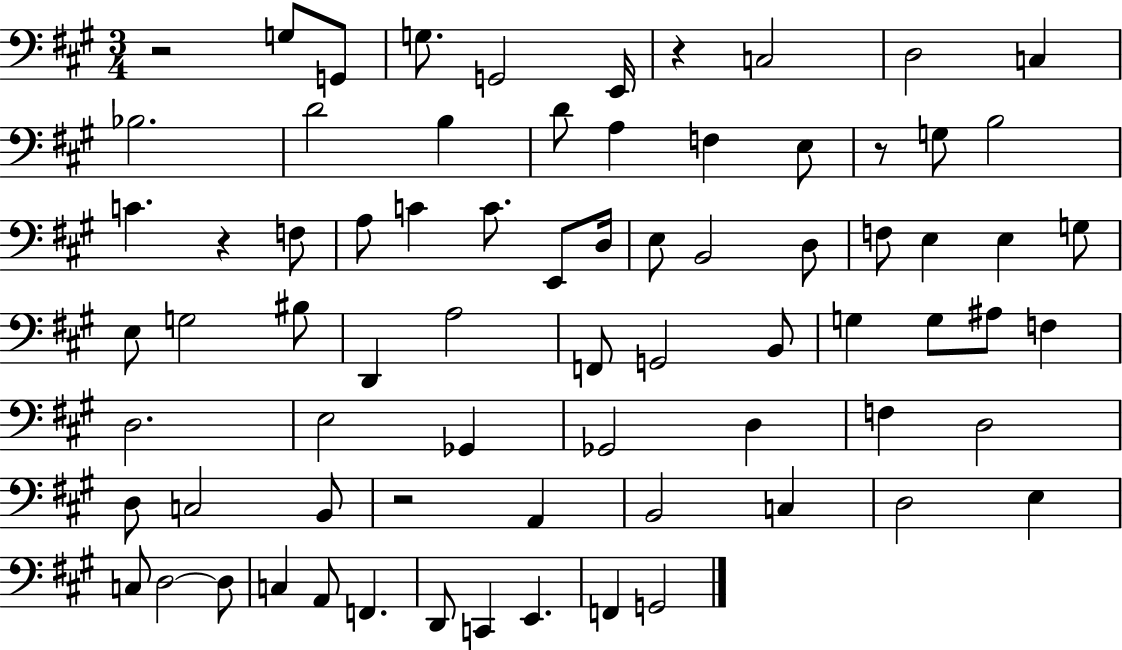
R/h G3/e G2/e G3/e. G2/h E2/s R/q C3/h D3/h C3/q Bb3/h. D4/h B3/q D4/e A3/q F3/q E3/e R/e G3/e B3/h C4/q. R/q F3/e A3/e C4/q C4/e. E2/e D3/s E3/e B2/h D3/e F3/e E3/q E3/q G3/e E3/e G3/h B#3/e D2/q A3/h F2/e G2/h B2/e G3/q G3/e A#3/e F3/q D3/h. E3/h Gb2/q Gb2/h D3/q F3/q D3/h D3/e C3/h B2/e R/h A2/q B2/h C3/q D3/h E3/q C3/e D3/h D3/e C3/q A2/e F2/q. D2/e C2/q E2/q. F2/q G2/h